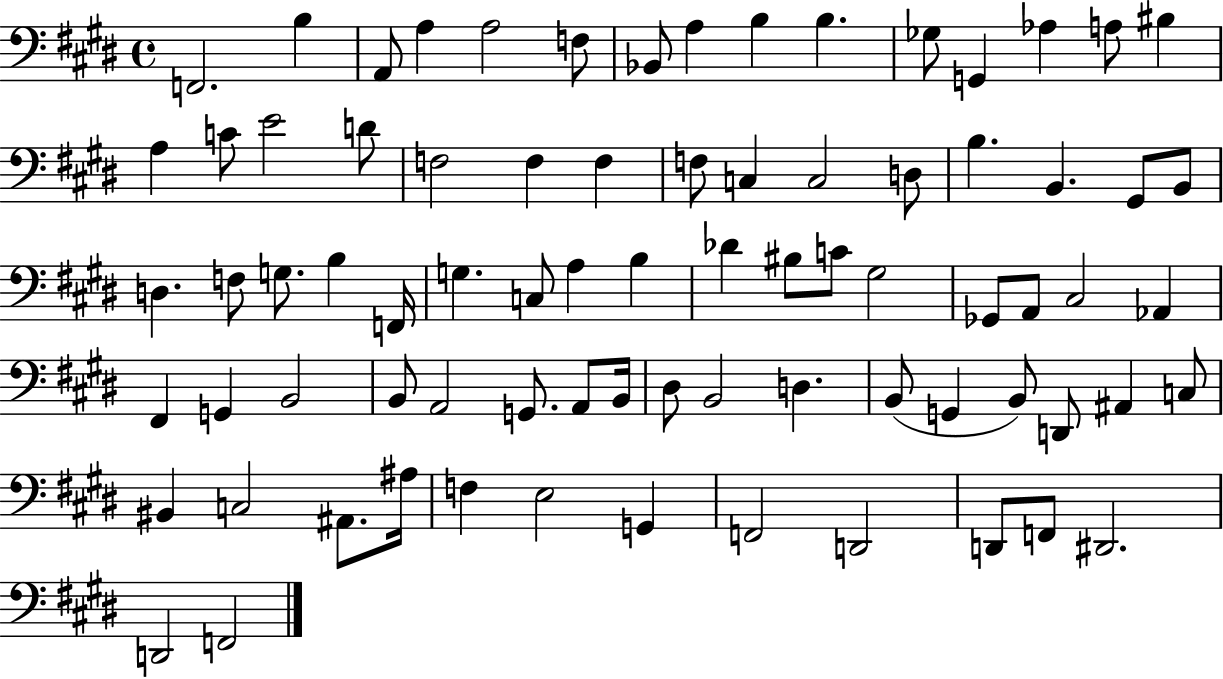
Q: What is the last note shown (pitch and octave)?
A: F2